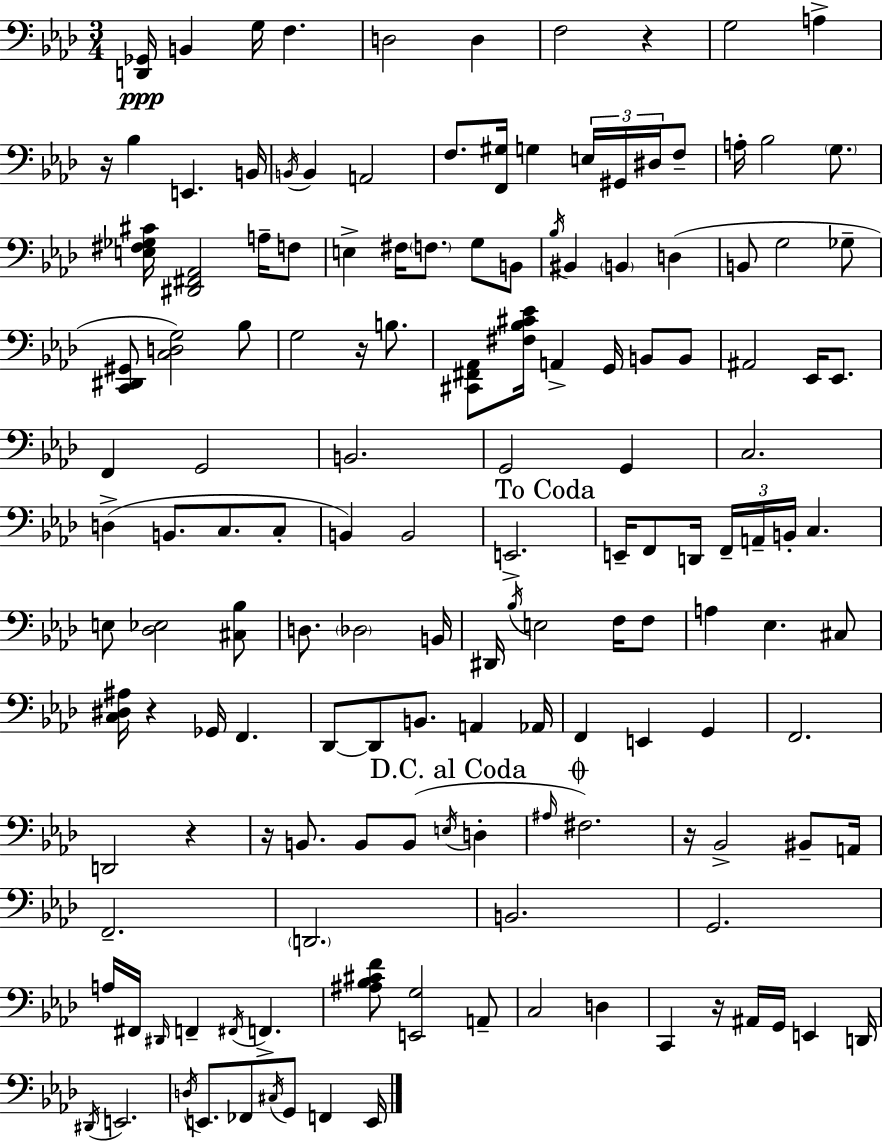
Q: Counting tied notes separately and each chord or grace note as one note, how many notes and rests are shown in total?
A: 149